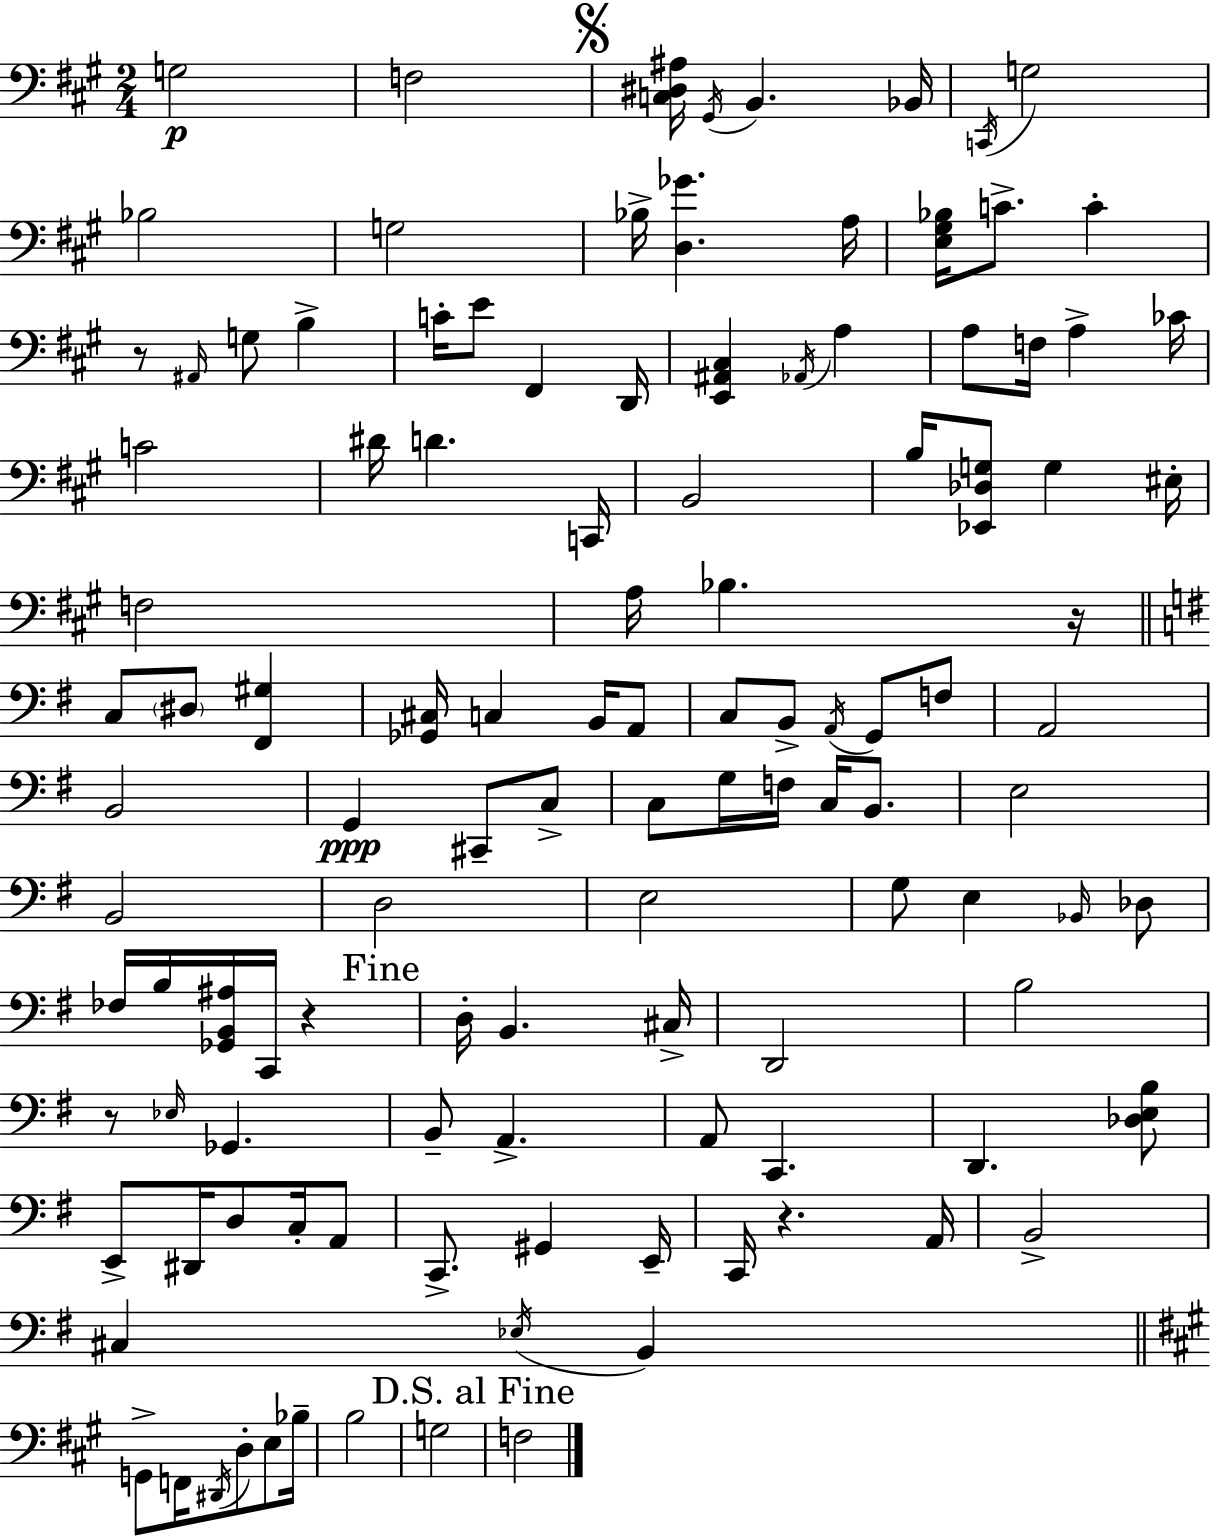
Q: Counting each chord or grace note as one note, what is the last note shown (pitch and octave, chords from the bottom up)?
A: F3